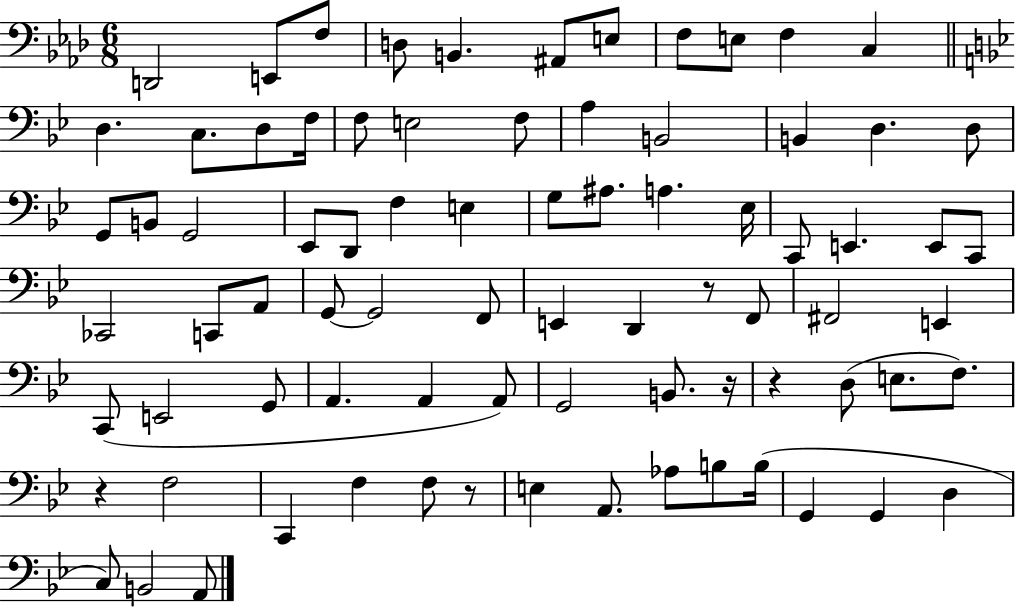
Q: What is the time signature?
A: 6/8